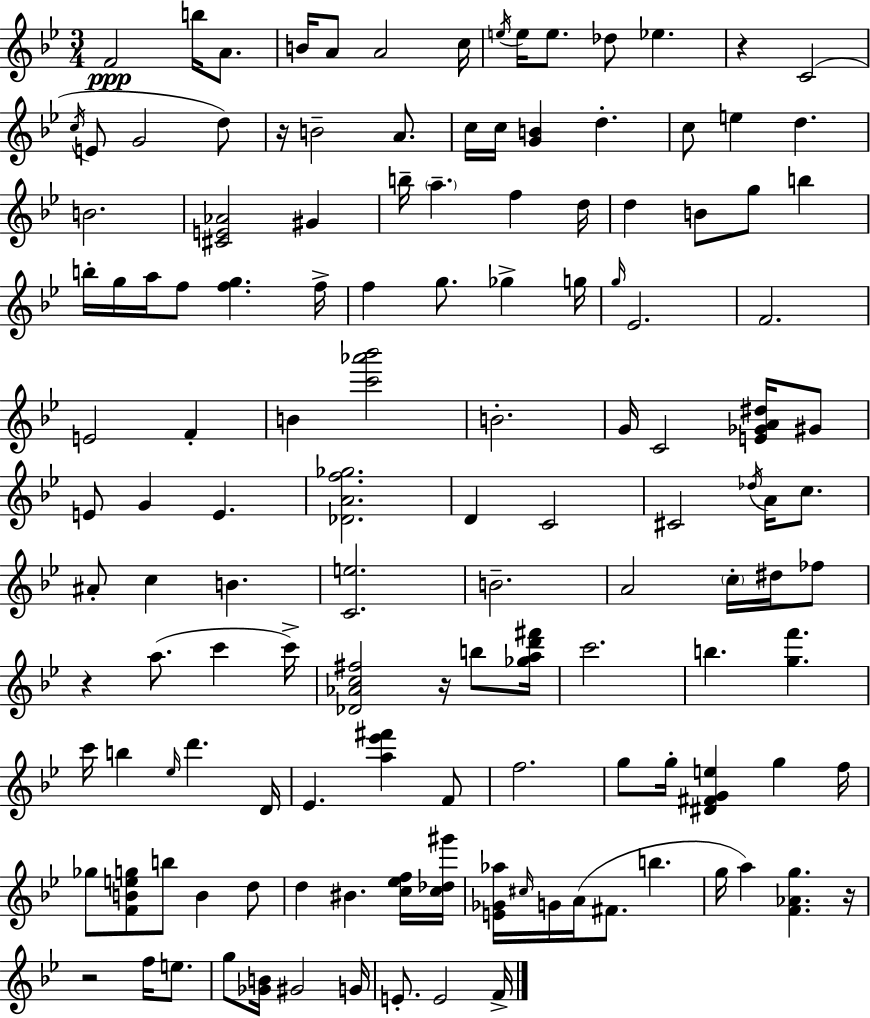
X:1
T:
M:3/4
L:1/8
K:Gm
!ppp!F4 =b/2 A3/2 | =B/2 A A4 c/2 | {/=e/2} =e/2 =e3/2 _d _e3 | z2 (C4 |
{/c/2} =E G4 d) | z/2 !tenuto!=B4 A3/2 | c/2 c/2 [G=B]2 .d3 | c =e2 d3 |
=B6 | [^C=E_A]4 ^G2 | !tenuto!=b/2 !tenuto!a3 f2 d/2 | d2 =B g =b2 |
.=b/2 g/2 a/2 f [fg]3 !accent!f/2 | f2 g3/2 !accent!_g2 =g/2 | {g/2} E6 | F6 |
=E4 .F2 | =B2 [c'_a'_b']4 | .=B6 | G/2 C4 [=E_GA^d]/2 ^G |
=E G2 =E3 | [_DAf_g]6 | D2 C4 | ^C4 {/_d/2} A/2 =c3/2 |
.^A c2 =B3 | [C=e]6 | !tenuto!=B6 | A4 .c/2 ^d/2 _f |
z2 (a3/2 c'2 !accent!c'/2) | [_D_Ac^f]4 z/2 =b [_g=a=d'^f']/2 | c'6 | =b3 [gf']3 |
c'/2 =b2 {e/2} d'3 D/2 | E3 [ae'^f']2 =F | f6 | g .g/2 [^D^FG=e]2 g2 =f/2 |
_g [F=B=e=g] =b =B2 d | d2 ^B3 [cef]/2 [c_d^g']/2 | [=E_G_a]/2 {^c/2} =G/2 (=A/2 ^F3/2 =b3 | g/2 a2) [F_Ag]3 z/2 |
z4 f/2 =e3/2 | g [_G=B]/2 ^G4 =G/2 | .=E3/2 =E4 !accent!F/2 |]